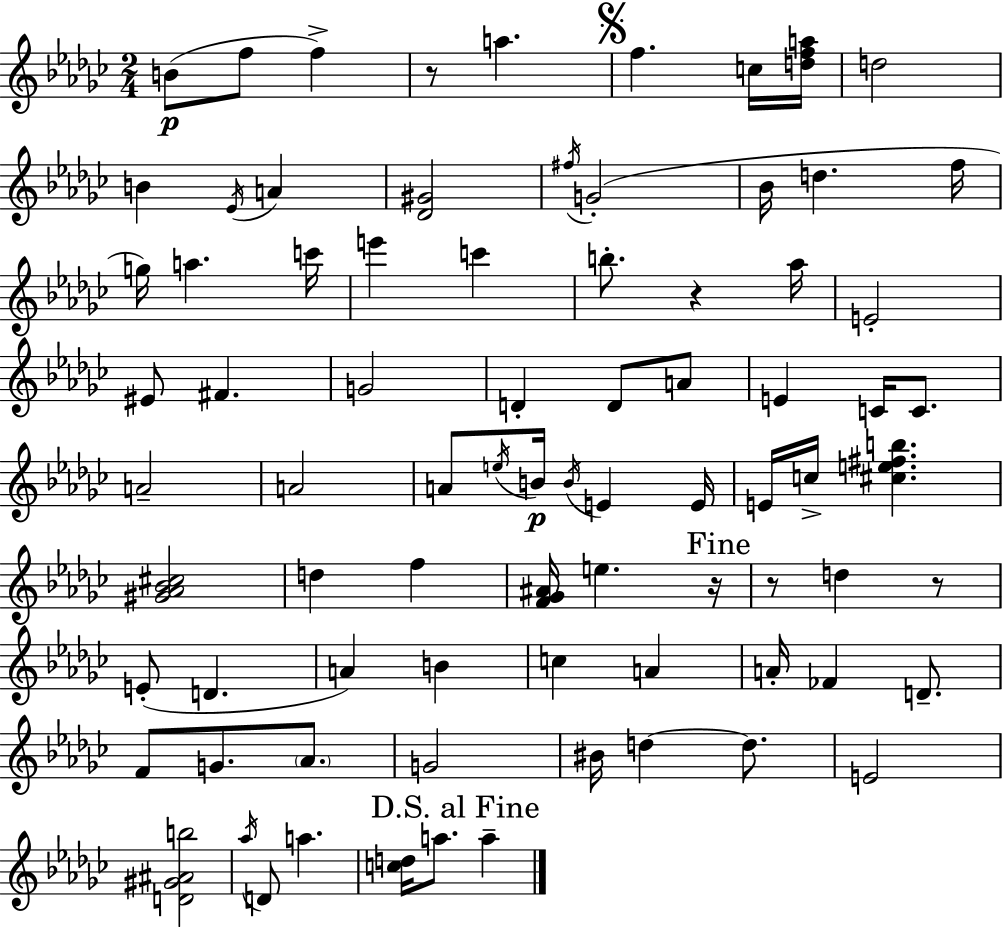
{
  \clef treble
  \numericTimeSignature
  \time 2/4
  \key ees \minor
  b'8(\p f''8 f''4->) | r8 a''4. | \mark \markup { \musicglyph "scripts.segno" } f''4. c''16 <d'' f'' a''>16 | d''2 | \break b'4 \acciaccatura { ees'16 } a'4 | <des' gis'>2 | \acciaccatura { fis''16 } g'2-.( | bes'16 d''4. f''16 | \break g''16) a''4. c'''16 | e'''4 c'''4 | b''8.-. r4 aes''16 | e'2-. | \break eis'8 fis'4. | g'2 | d'4-. d'8 a'8 | e'4 c'16 c'8. | \break a'2-- | a'2 | a'8 \acciaccatura { e''16 } b'16\p \acciaccatura { b'16 } e'4 e'16 | e'16 c''16-> <cis'' e'' fis'' b''>4. | \break <gis' aes' bes' cis''>2 | d''4 f''4 | <f' ges' ais'>16 e''4. r16 | \once \override Score.RehearsalMark.break-visibility = #begin-of-line-invisible \once \override Score.RehearsalMark.self-alignment-X = #RIGHT \mark "Fine" r8 d''4 r8 | \break e'8-.( d'4. | a'4) b'4 | c''4 a'4 | a'16-. fes'4 d'8.-- | \break f'8 g'8. \parenthesize aes'8. | g'2 | bis'16 d''4~ d''8. | e'2 | \break <d' gis' ais' b''>2 | \acciaccatura { aes''16 } d'8 a''4. | <c'' d''>16 a''8. a''4-- | \once \override Score.RehearsalMark.break-visibility = #begin-of-line-invisible \once \override Score.RehearsalMark.self-alignment-X = #RIGHT \mark "D.S. al Fine" \bar "|."
}